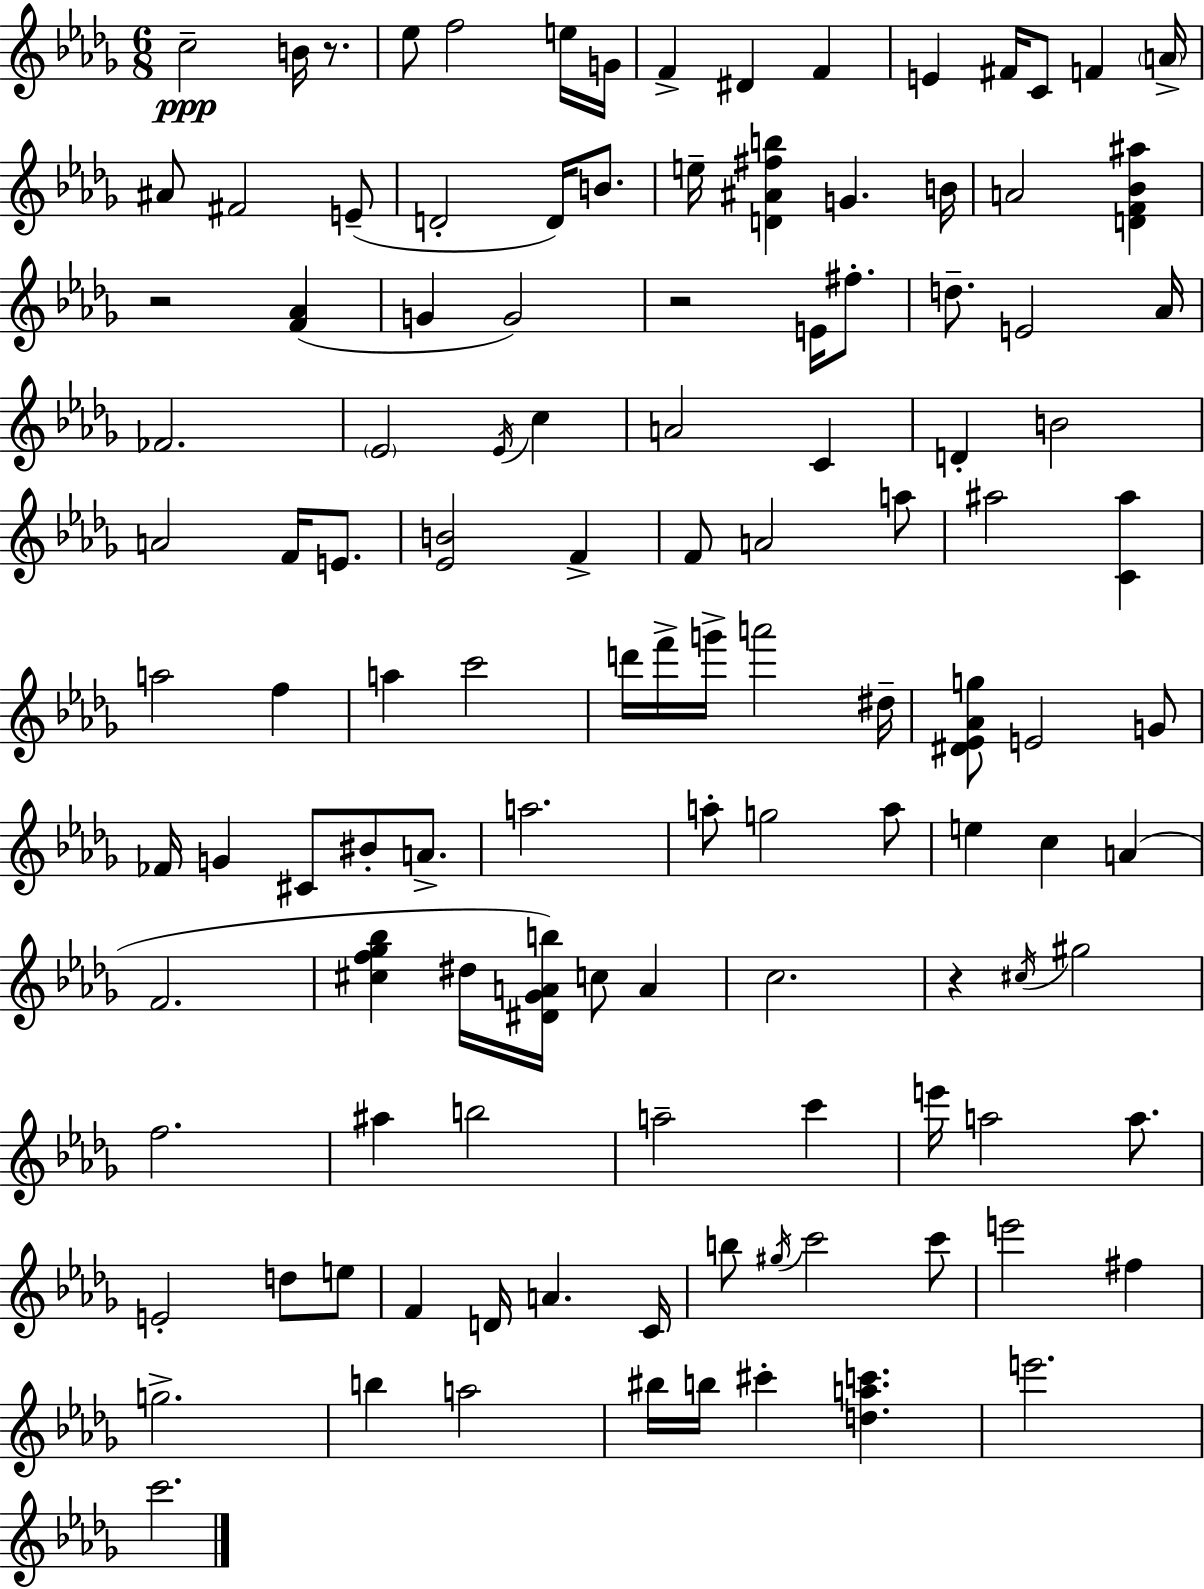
X:1
T:
M:6/8
L:1/8
K:Bbm
!ppp!!tenuto!c4 =B/2 z3/2 | e f4 =e/2 =G/2 | !accent!F2 ^D2 F2 | =E2 ^F/2 C =F2 !accent!=A/2 |
^A ^F4 (!tenuto!=E | .=D4 =D/2) =B3/2 | !tenuto!=e/2 [=D^A^f=b]2 =G3 =B/2 | =A4 [=DFB^a]2 |
z4 ([FA]2 | =G2 =G4) | z4 =E/2 .^f3/2 | !tenuto!=d3/2 =E4 A/2 |
_F6 | E4 {/E/2} c2 | =A4 C2 | .=D2 =B4 |
=A4 F/2 =E3/2 | [E=B]4 !accent!F2 | F =A4 =a | ^a4 [C^a]2 |
=a4 f2 | =a2 c'4 | =d'/2 !accent!f'/2 !accent!=g'/2 =a'4 !tenuto!^d/2 | [^DEA=g] =E4 =G |
_F/2 =G2 ^C .^B !accent!=A3/2 | =a6 | .=a =g4 =a | =e2 c2 (=A2 |
F6 | [^cfgb]2 ^d/2 [^DG=A=b]/2) =c =A2 | c6 | z2 {/^c/2} ^g4 |
f6 | ^a2 =b4 | !tenuto!=a4 c'2 | =e'/2 =a4 =a3/2 |
.=E4 =d =e | F2 =D/2 =A3 C/2 | =b {/^g/2} c'4 c' | =e'4 ^f2 |
!accent!=g6 | =b2 =a4 | ^b/2 =b/2 .^c'2 [=d=a=c']3 | =e'6 |
c'6 |]